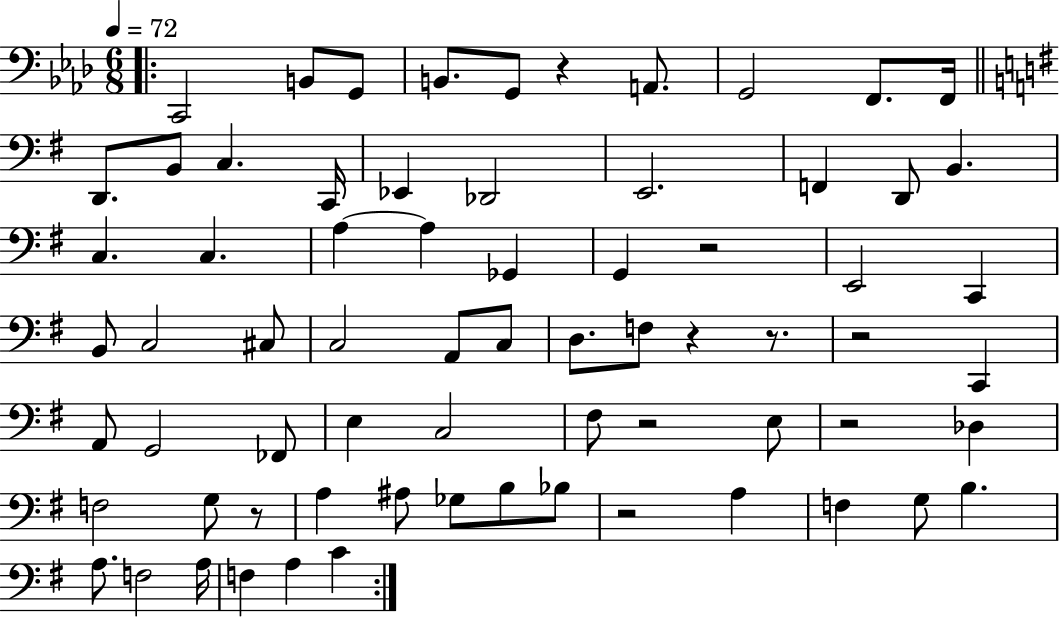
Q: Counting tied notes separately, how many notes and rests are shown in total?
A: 70